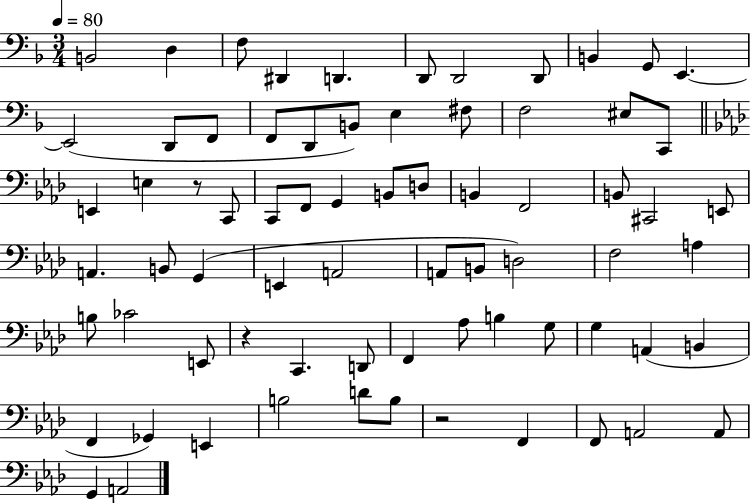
B2/h D3/q F3/e D#2/q D2/q. D2/e D2/h D2/e B2/q G2/e E2/q. E2/h D2/e F2/e F2/e D2/e B2/e E3/q F#3/e F3/h E#3/e C2/e E2/q E3/q R/e C2/e C2/e F2/e G2/q B2/e D3/e B2/q F2/h B2/e C#2/h E2/e A2/q. B2/e G2/q E2/q A2/h A2/e B2/e D3/h F3/h A3/q B3/e Cb4/h E2/e R/q C2/q. D2/e F2/q Ab3/e B3/q G3/e G3/q A2/q B2/q F2/q Gb2/q E2/q B3/h D4/e B3/e R/h F2/q F2/e A2/h A2/e G2/q A2/h